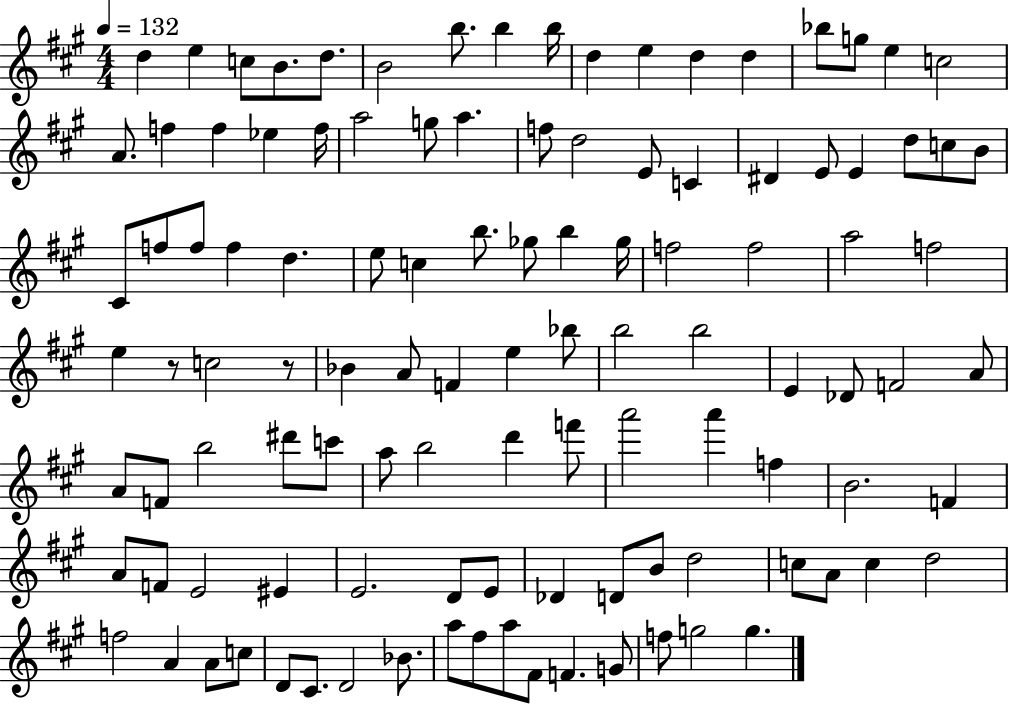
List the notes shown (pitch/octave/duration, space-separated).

D5/q E5/q C5/e B4/e. D5/e. B4/h B5/e. B5/q B5/s D5/q E5/q D5/q D5/q Bb5/e G5/e E5/q C5/h A4/e. F5/q F5/q Eb5/q F5/s A5/h G5/e A5/q. F5/e D5/h E4/e C4/q D#4/q E4/e E4/q D5/e C5/e B4/e C#4/e F5/e F5/e F5/q D5/q. E5/e C5/q B5/e. Gb5/e B5/q Gb5/s F5/h F5/h A5/h F5/h E5/q R/e C5/h R/e Bb4/q A4/e F4/q E5/q Bb5/e B5/h B5/h E4/q Db4/e F4/h A4/e A4/e F4/e B5/h D#6/e C6/e A5/e B5/h D6/q F6/e A6/h A6/q F5/q B4/h. F4/q A4/e F4/e E4/h E#4/q E4/h. D4/e E4/e Db4/q D4/e B4/e D5/h C5/e A4/e C5/q D5/h F5/h A4/q A4/e C5/e D4/e C#4/e. D4/h Bb4/e. A5/e F#5/e A5/e F#4/e F4/q. G4/e F5/e G5/h G5/q.